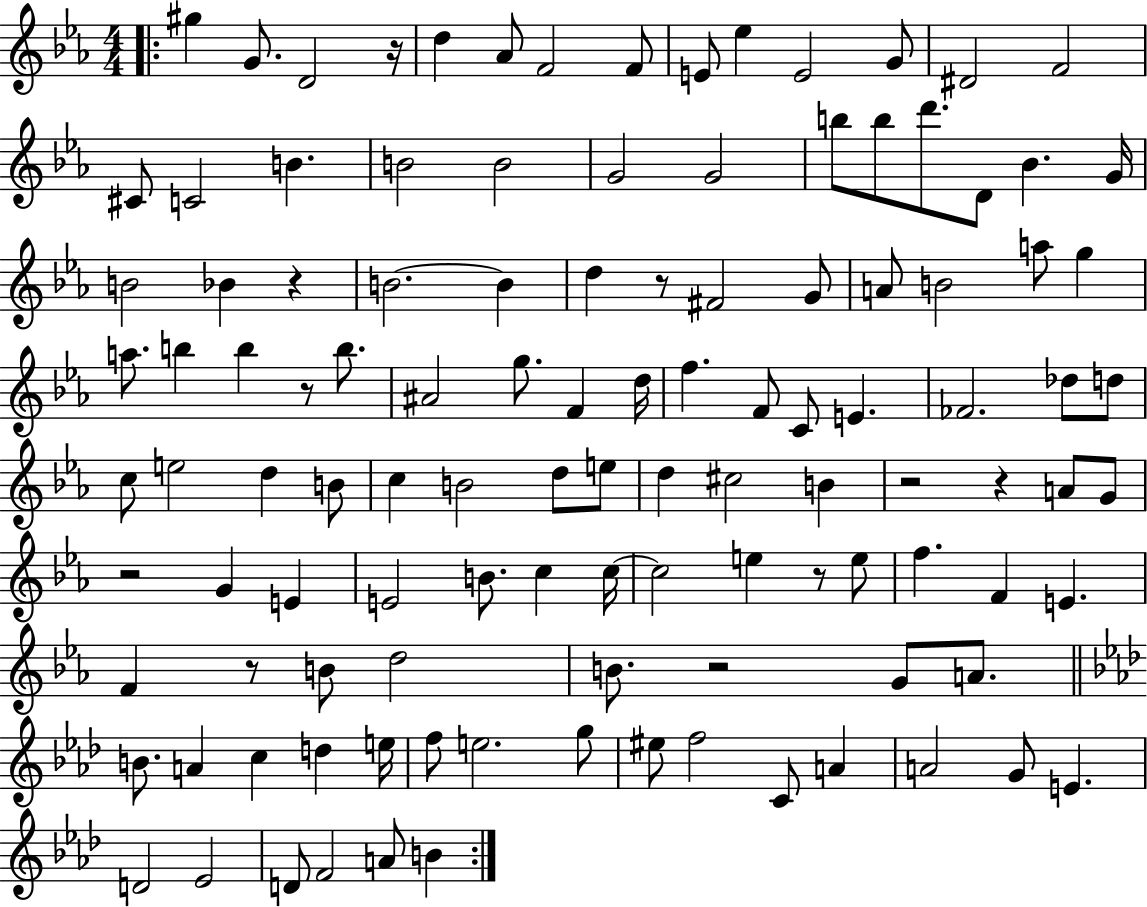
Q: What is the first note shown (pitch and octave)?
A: G#5